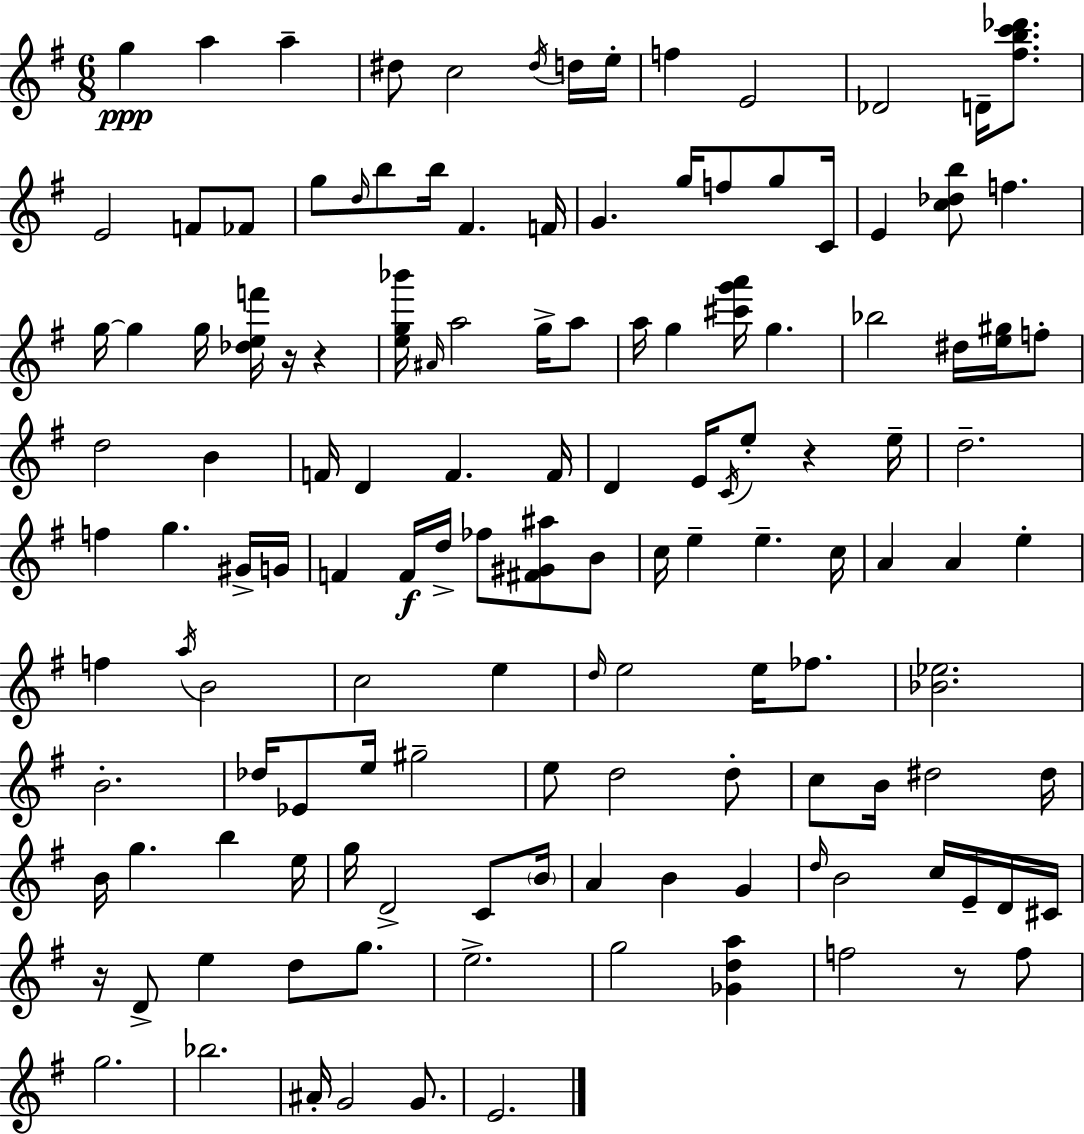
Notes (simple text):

G5/q A5/q A5/q D#5/e C5/h {D#5/s} D5/s E5/s F5/q E4/h Db4/h D4/s [F#5,B5,C6,Db6]/e. E4/h F4/e Fb4/e G5/e {D5/s} B5/e B5/s F#4/q. F4/s G4/q. G5/s F5/e G5/e C4/s E4/q [C5,Db5,B5]/e F5/q. G5/s G5/q G5/s [Db5,E5,F6]/s R/s R/q [E5,G5,Bb6]/s {A#4/s} A5/h G5/s A5/e A5/s G5/q [C#6,G6,A6]/s G5/q. Bb5/h D#5/s [E5,G#5]/s F5/e D5/h B4/q F4/s D4/q F4/q. F4/s D4/q E4/s {C4/s} E5/e R/q E5/s D5/h. F5/q G5/q. G#4/s G4/s F4/q F4/s D5/s Fb5/e [F#4,G#4,A#5]/e B4/e C5/s E5/q E5/q. C5/s A4/q A4/q E5/q F5/q {A5/s} B4/h C5/h E5/q {D5/s} E5/h E5/s Fb5/e. [Bb4,Eb5]/h. B4/h. Db5/s Eb4/e E5/s G#5/h E5/e D5/h D5/e C5/e B4/s D#5/h D#5/s B4/s G5/q. B5/q E5/s G5/s D4/h C4/e B4/s A4/q B4/q G4/q {D5/s} B4/h C5/s E4/s D4/s C#4/s R/s D4/e E5/q D5/e G5/e. E5/h. G5/h [Gb4,D5,A5]/q F5/h R/e F5/e G5/h. Bb5/h. A#4/s G4/h G4/e. E4/h.